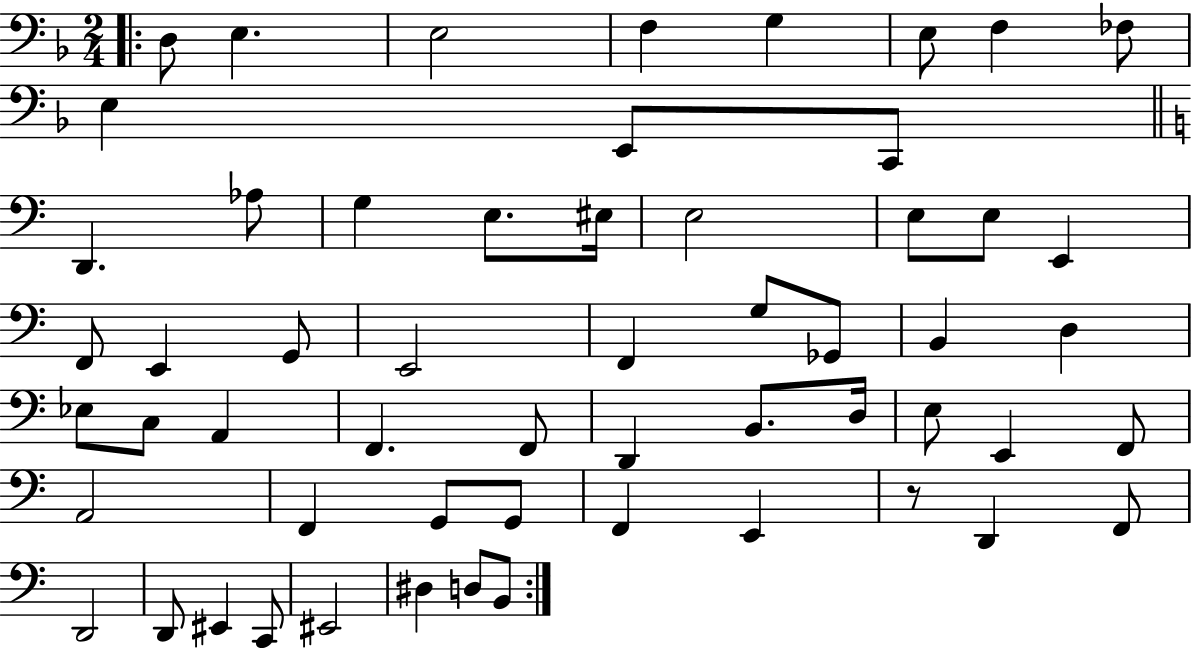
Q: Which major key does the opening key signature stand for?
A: F major